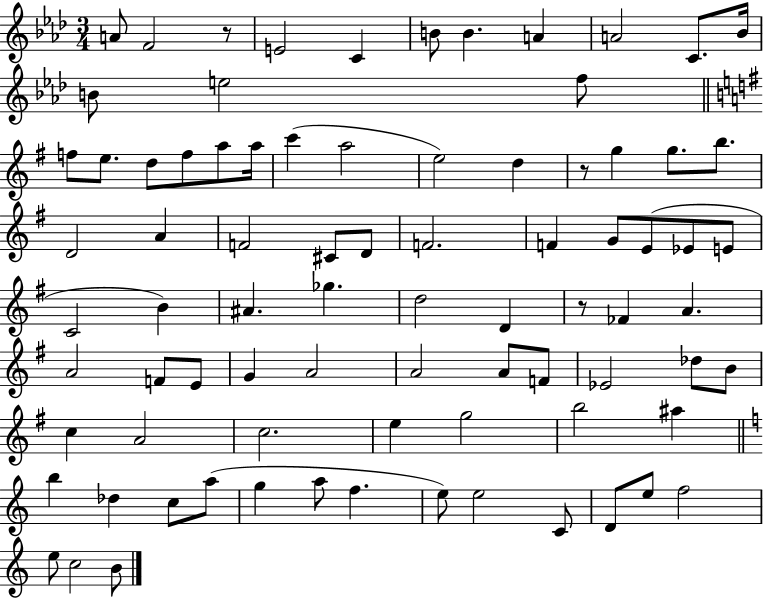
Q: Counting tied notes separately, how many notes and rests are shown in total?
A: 82